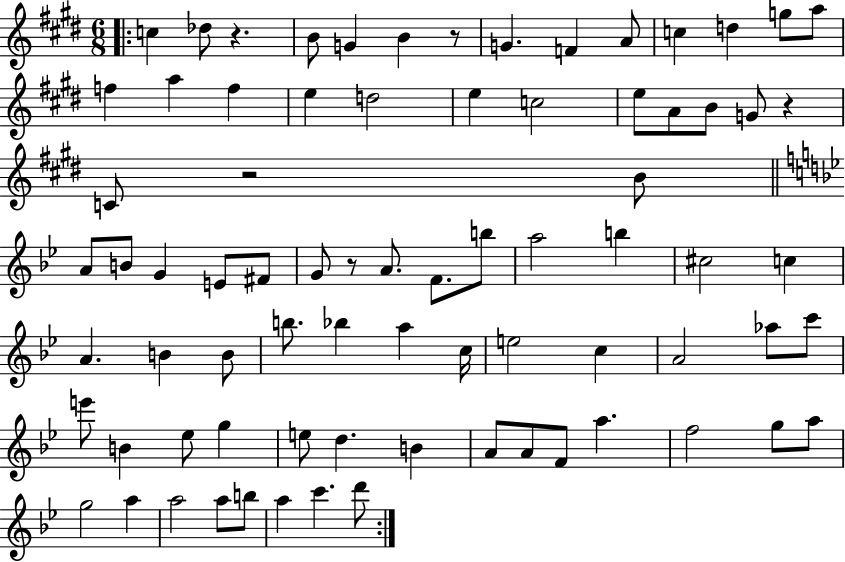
{
  \clef treble
  \numericTimeSignature
  \time 6/8
  \key e \major
  \repeat volta 2 { \bar ".|:" c''4 des''8 r4. | b'8 g'4 b'4 r8 | g'4. f'4 a'8 | c''4 d''4 g''8 a''8 | \break f''4 a''4 f''4 | e''4 d''2 | e''4 c''2 | e''8 a'8 b'8 g'8 r4 | \break c'8 r2 b'8 | \bar "||" \break \key bes \major a'8 b'8 g'4 e'8 fis'8 | g'8 r8 a'8. f'8. b''8 | a''2 b''4 | cis''2 c''4 | \break a'4. b'4 b'8 | b''8. bes''4 a''4 c''16 | e''2 c''4 | a'2 aes''8 c'''8 | \break e'''8 b'4 ees''8 g''4 | e''8 d''4. b'4 | a'8 a'8 f'8 a''4. | f''2 g''8 a''8 | \break g''2 a''4 | a''2 a''8 b''8 | a''4 c'''4. d'''8 | }
}